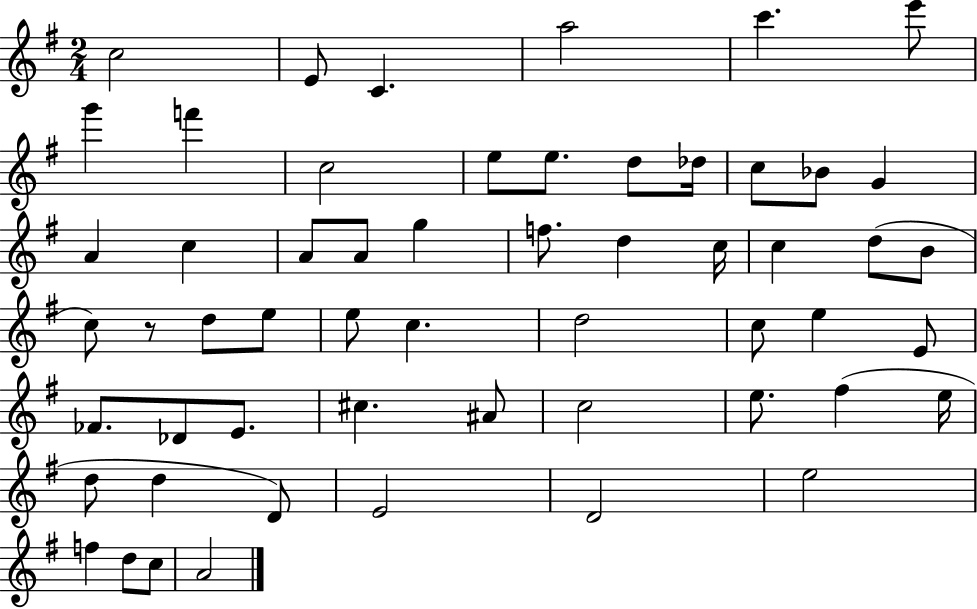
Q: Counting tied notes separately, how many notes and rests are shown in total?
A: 56